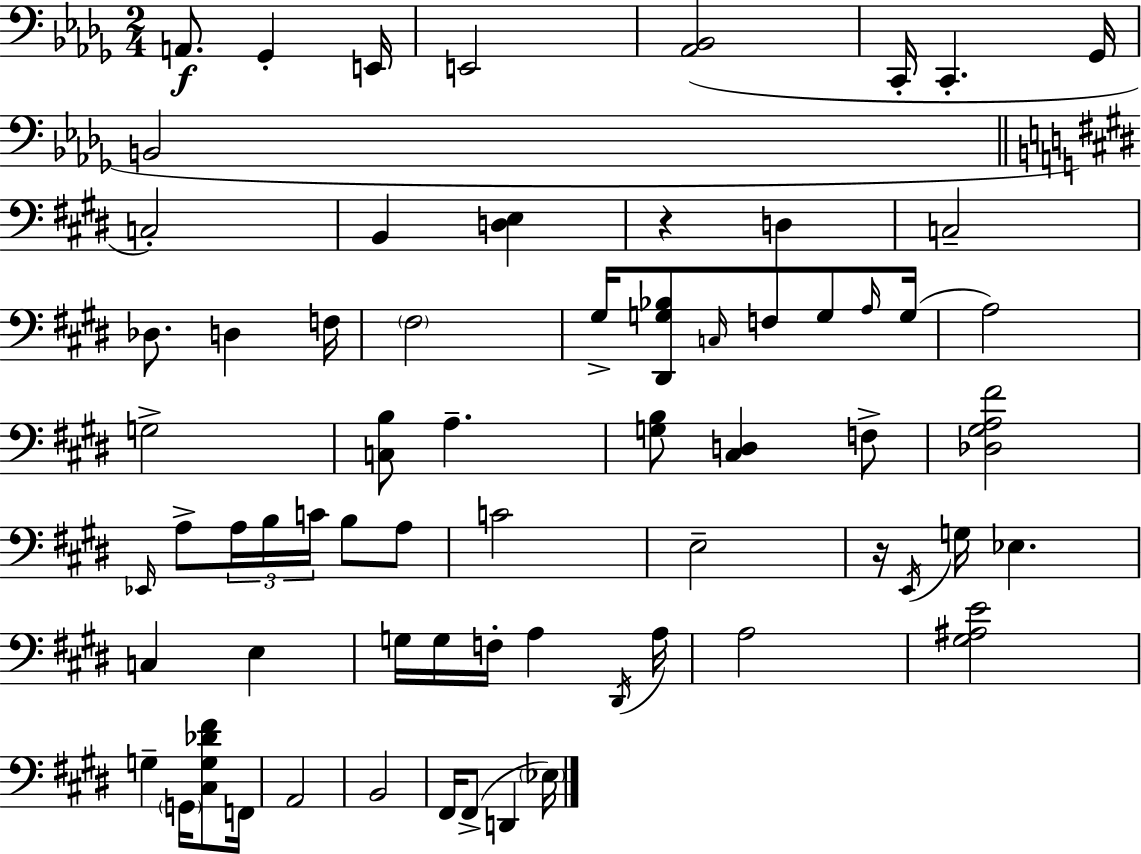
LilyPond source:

{
  \clef bass
  \numericTimeSignature
  \time 2/4
  \key bes \minor
  a,8.\f ges,4-. e,16 | e,2 | <aes, bes,>2( | c,16-. c,4.-. ges,16 | \break b,2 | \bar "||" \break \key e \major c2-.) | b,4 <d e>4 | r4 d4 | c2-- | \break des8. d4 f16 | \parenthesize fis2 | gis16-> <dis, g bes>8 \grace { c16 } f8 g8 \grace { a16 }( g16 | a2) | \break g2-> | <c b>8 a4.-- | <g b>8 <cis d>4 f8-> | <des gis a fis'>2 | \break \grace { ees,16 } a8-> \tuplet 3/2 { a16 b16 c'16 } b8 a8 | c'2 | e2-- | r16 \acciaccatura { e,16 } g16 ees4. | \break c4 e4 | g16 g16 f16-. a4 \acciaccatura { dis,16 } a16 | a2 | <gis ais e'>2 | \break g4-- \parenthesize g,16 <cis g des' fis'>8 f,16 | a,2 | b,2 | fis,16 fis,8->( d,4 \parenthesize ees16) | \break \bar "|."
}